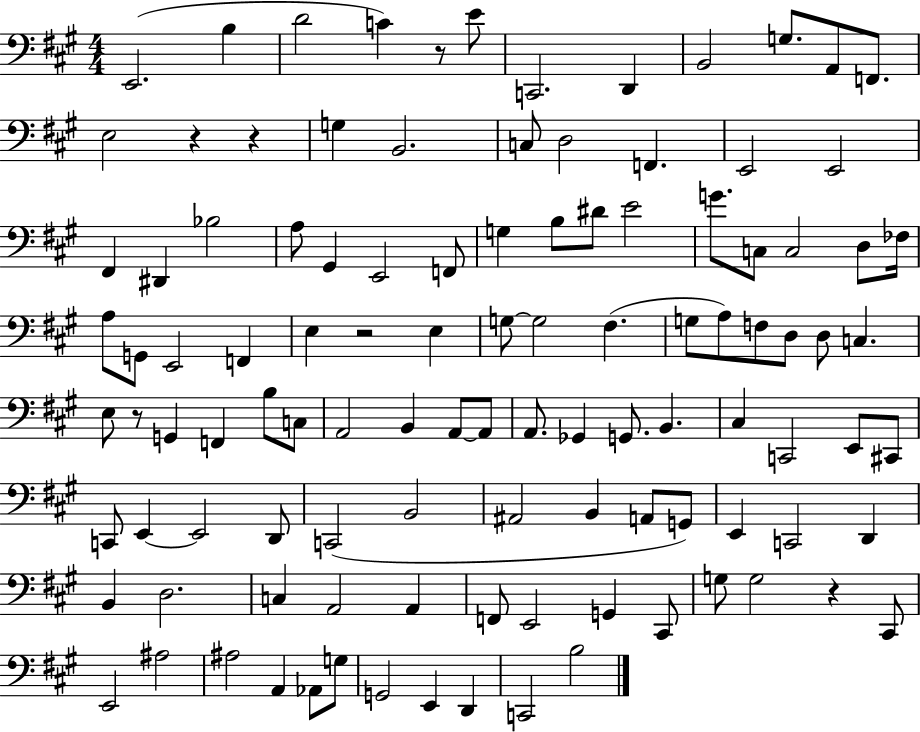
{
  \clef bass
  \numericTimeSignature
  \time 4/4
  \key a \major
  e,2.( b4 | d'2 c'4) r8 e'8 | c,2. d,4 | b,2 g8. a,8 f,8. | \break e2 r4 r4 | g4 b,2. | c8 d2 f,4. | e,2 e,2 | \break fis,4 dis,4 bes2 | a8 gis,4 e,2 f,8 | g4 b8 dis'8 e'2 | g'8. c8 c2 d8 fes16 | \break a8 g,8 e,2 f,4 | e4 r2 e4 | g8~ g2 fis4.( | g8 a8) f8 d8 d8 c4. | \break e8 r8 g,4 f,4 b8 c8 | a,2 b,4 a,8~ a,8 | a,8. ges,4 g,8. b,4. | cis4 c,2 e,8 cis,8 | \break c,8 e,4~ e,2 d,8 | c,2( b,2 | ais,2 b,4 a,8 g,8) | e,4 c,2 d,4 | \break b,4 d2. | c4 a,2 a,4 | f,8 e,2 g,4 cis,8 | g8 g2 r4 cis,8 | \break e,2 ais2 | ais2 a,4 aes,8 g8 | g,2 e,4 d,4 | c,2 b2 | \break \bar "|."
}